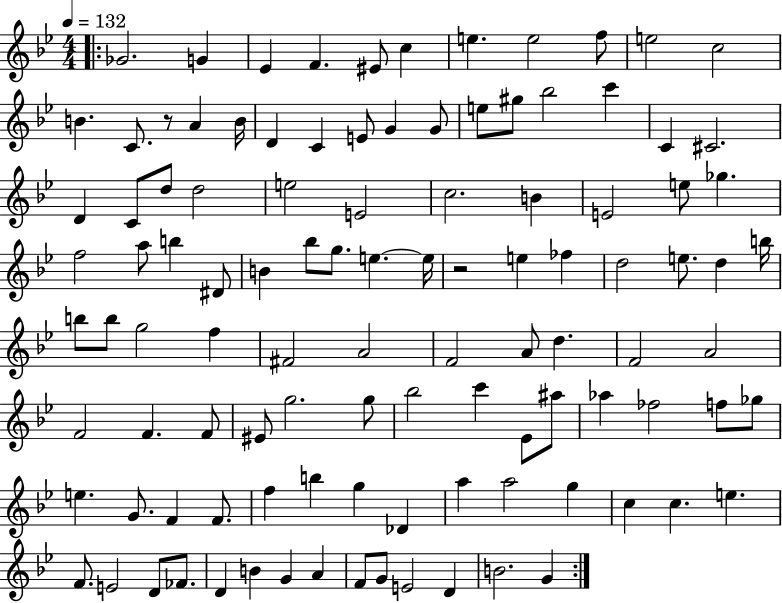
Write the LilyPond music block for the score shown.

{
  \clef treble
  \numericTimeSignature
  \time 4/4
  \key bes \major
  \tempo 4 = 132
  \repeat volta 2 { \bar ".|:" ges'2. g'4 | ees'4 f'4. eis'8 c''4 | e''4. e''2 f''8 | e''2 c''2 | \break b'4. c'8. r8 a'4 b'16 | d'4 c'4 e'8 g'4 g'8 | e''8 gis''8 bes''2 c'''4 | c'4 cis'2. | \break d'4 c'8 d''8 d''2 | e''2 e'2 | c''2. b'4 | e'2 e''8 ges''4. | \break f''2 a''8 b''4 dis'8 | b'4 bes''8 g''8. e''4.~ e''16 | r2 e''4 fes''4 | d''2 e''8. d''4 b''16 | \break b''8 b''8 g''2 f''4 | fis'2 a'2 | f'2 a'8 d''4. | f'2 a'2 | \break f'2 f'4. f'8 | eis'8 g''2. g''8 | bes''2 c'''4 ees'8 ais''8 | aes''4 fes''2 f''8 ges''8 | \break e''4. g'8. f'4 f'8. | f''4 b''4 g''4 des'4 | a''4 a''2 g''4 | c''4 c''4. e''4. | \break f'8. e'2 d'8 fes'8. | d'4 b'4 g'4 a'4 | f'8 g'8 e'2 d'4 | b'2. g'4 | \break }
}